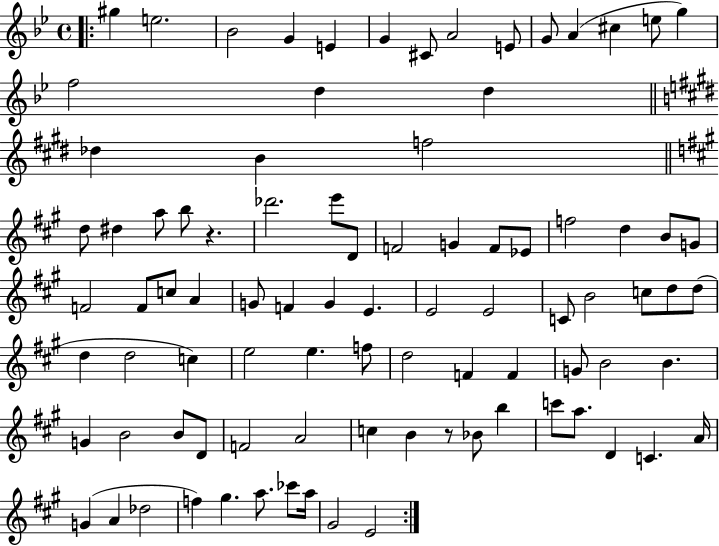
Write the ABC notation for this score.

X:1
T:
M:C
L:1/8
K:Bb
|: ^g2 =e6 | B4 G2 =E2 | G2 ^C A4 =E | G (A2 ^c2 =e g2) |
f4 d2 d2 ||
K:E
_d2 B2 =f4 ||
K:A
d ^d2 a b z3 | _d'6 e' =D | =F4 =G2 =F _E | =f4 d2 B =G |
=F4 =F =c A2 | =G =F2 =G2 E3 | E4 E4 | =C B4 =c d (d |
d2 d4 =c2) | e4 e3 =f | d4 =F2 =F2 | =G B4 B3 |
=G2 B4 B D | =F4 A4 | =c2 B2 z _B =b2 | =c' a3/2 D2 =C3 A/2 |
(=G2 A2 _d4 | =f2) g3 a3/2 _c' a/2 | G4 E4 :|